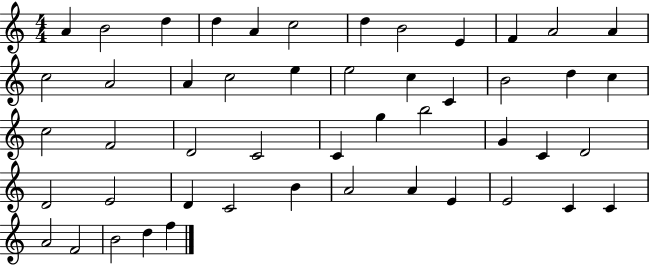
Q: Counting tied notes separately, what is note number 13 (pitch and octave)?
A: C5